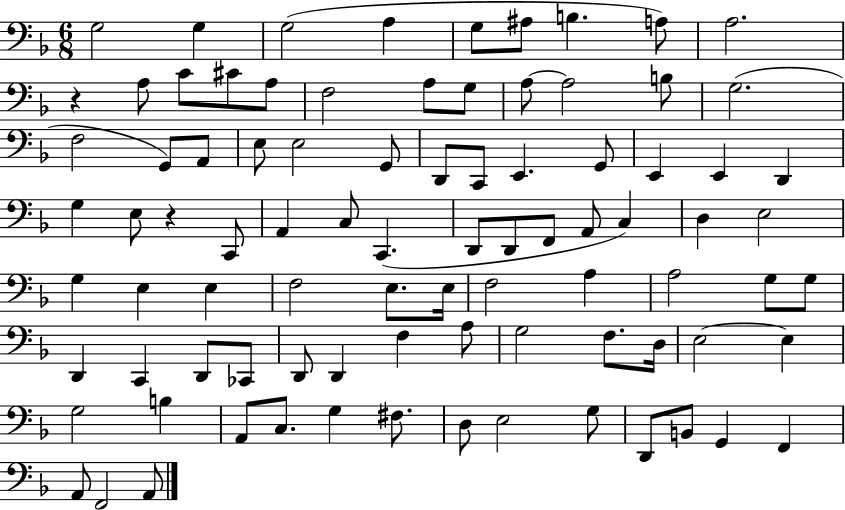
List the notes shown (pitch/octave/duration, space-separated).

G3/h G3/q G3/h A3/q G3/e A#3/e B3/q. A3/e A3/h. R/q A3/e C4/e C#4/e A3/e F3/h A3/e G3/e A3/e A3/h B3/e G3/h. F3/h G2/e A2/e E3/e E3/h G2/e D2/e C2/e E2/q. G2/e E2/q E2/q D2/q G3/q E3/e R/q C2/e A2/q C3/e C2/q. D2/e D2/e F2/e A2/e C3/q D3/q E3/h G3/q E3/q E3/q F3/h E3/e. E3/s F3/h A3/q A3/h G3/e G3/e D2/q C2/q D2/e Cb2/e D2/e D2/q F3/q A3/e G3/h F3/e. D3/s E3/h E3/q G3/h B3/q A2/e C3/e. G3/q F#3/e. D3/e E3/h G3/e D2/e B2/e G2/q F2/q A2/e F2/h A2/e